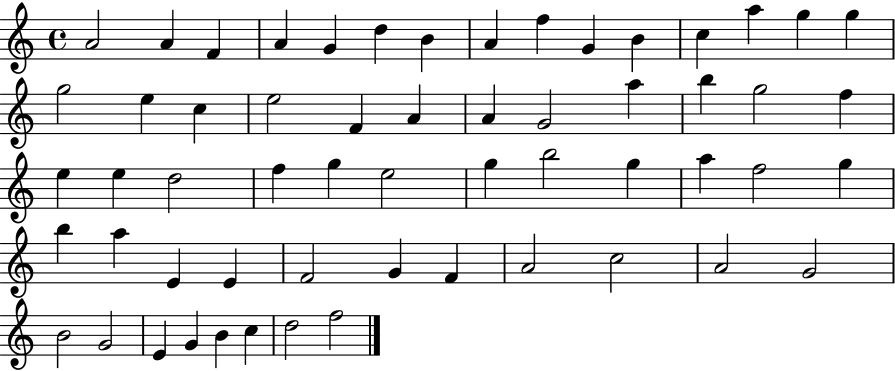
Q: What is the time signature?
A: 4/4